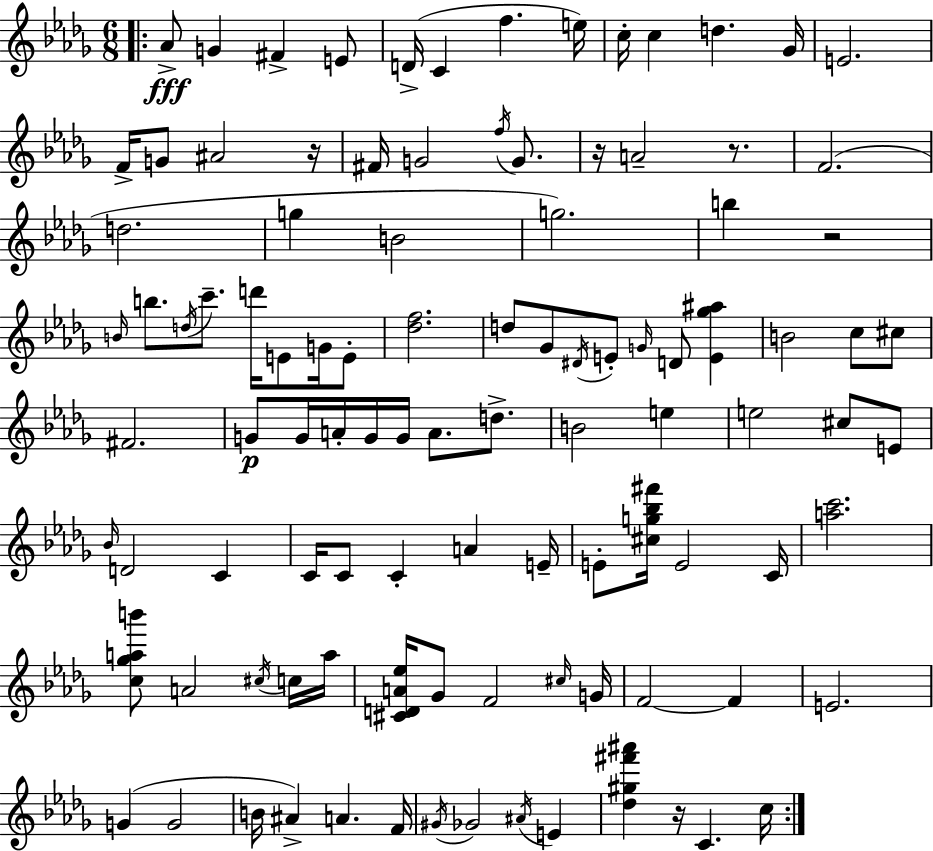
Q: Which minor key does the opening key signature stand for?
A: Bb minor